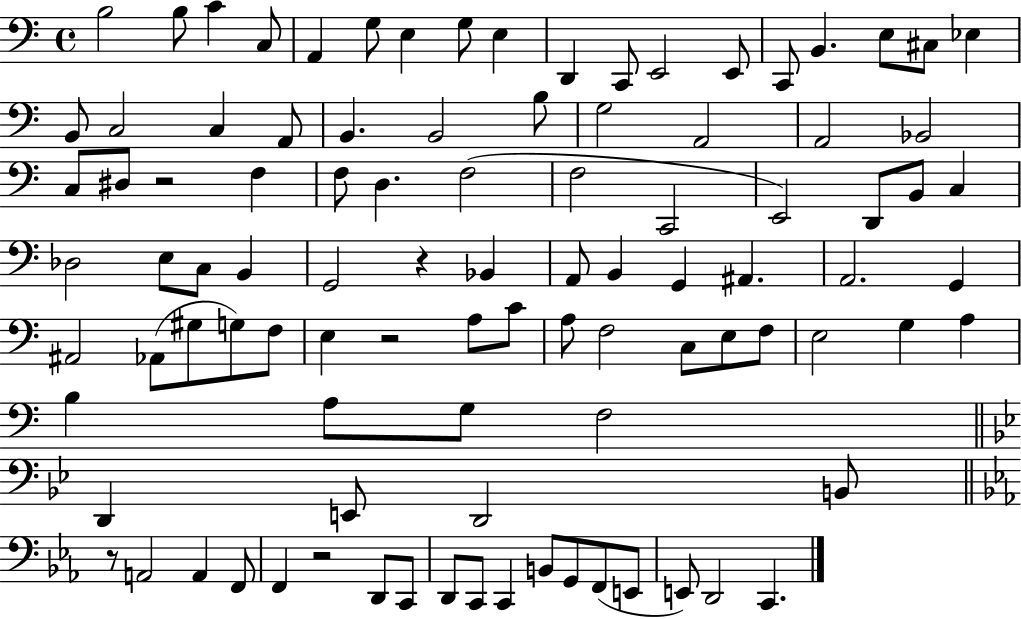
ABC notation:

X:1
T:
M:C
L:1/8
K:C clef=bass
B,4 B, C2 C, | A,,2 G, E,2 G, E,2 | D,,2 C,, E,,4 E,, | C,, B,,3 E, ^C, _E,2 |
B,, C,4 C,2 A,, | B,,3 B,,4 B, | G,4 A,,4 | A,,4 _B,,4 |
C, ^D, z4 F,2 | F, D,3 (F,4 | F,4 C,,4 | E,,4) D,, B,, C,2 |
_D,4 E, C, B,,2 | G,,4 z2 _B,,2 | A,, B,,2 G,,2 ^A,,3 | A,,6 G,,2 |
^A,,4 (_A,, ^G, =G,) F, | E,2 z4 A, C | A, F,4 C, E, F, | E,4 G,2 A,2 |
B,2 A, G, F,4 ||
K:Bb clef=bass
D,,2 =E,, D,,4 =B,, ||
K:Cm clef=bass
z =A,,4 =A,,2 F,, | F,,2 z4 D,, C,, | D,, C,, C,,2 =B,, G,, (F,, =E,, | =E,,) D,,4 C,,3 |]